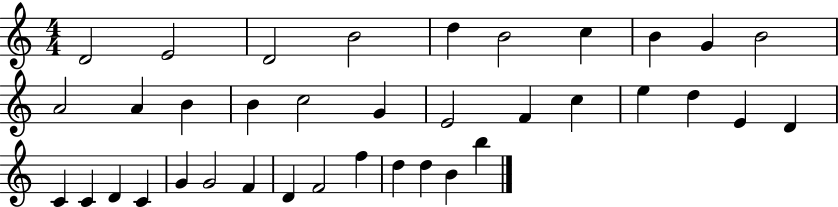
{
  \clef treble
  \numericTimeSignature
  \time 4/4
  \key c \major
  d'2 e'2 | d'2 b'2 | d''4 b'2 c''4 | b'4 g'4 b'2 | \break a'2 a'4 b'4 | b'4 c''2 g'4 | e'2 f'4 c''4 | e''4 d''4 e'4 d'4 | \break c'4 c'4 d'4 c'4 | g'4 g'2 f'4 | d'4 f'2 f''4 | d''4 d''4 b'4 b''4 | \break \bar "|."
}